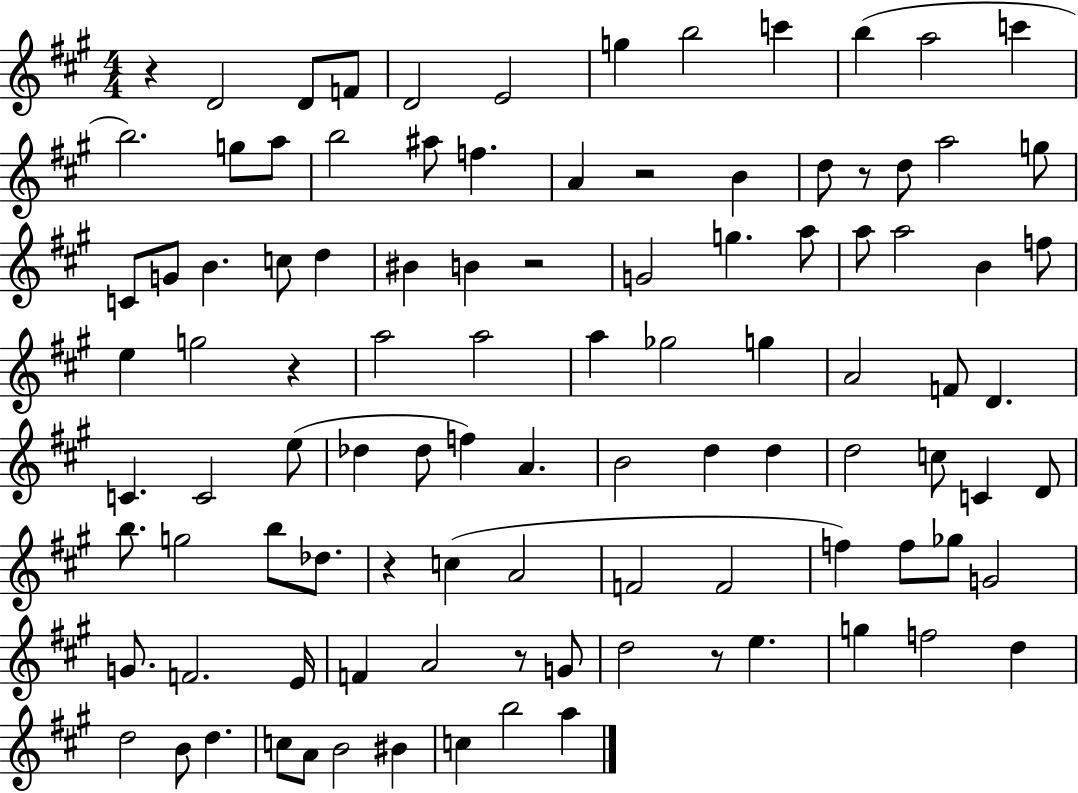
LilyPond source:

{
  \clef treble
  \numericTimeSignature
  \time 4/4
  \key a \major
  r4 d'2 d'8 f'8 | d'2 e'2 | g''4 b''2 c'''4 | b''4( a''2 c'''4 | \break b''2.) g''8 a''8 | b''2 ais''8 f''4. | a'4 r2 b'4 | d''8 r8 d''8 a''2 g''8 | \break c'8 g'8 b'4. c''8 d''4 | bis'4 b'4 r2 | g'2 g''4. a''8 | a''8 a''2 b'4 f''8 | \break e''4 g''2 r4 | a''2 a''2 | a''4 ges''2 g''4 | a'2 f'8 d'4. | \break c'4. c'2 e''8( | des''4 des''8 f''4) a'4. | b'2 d''4 d''4 | d''2 c''8 c'4 d'8 | \break b''8. g''2 b''8 des''8. | r4 c''4( a'2 | f'2 f'2 | f''4) f''8 ges''8 g'2 | \break g'8. f'2. e'16 | f'4 a'2 r8 g'8 | d''2 r8 e''4. | g''4 f''2 d''4 | \break d''2 b'8 d''4. | c''8 a'8 b'2 bis'4 | c''4 b''2 a''4 | \bar "|."
}